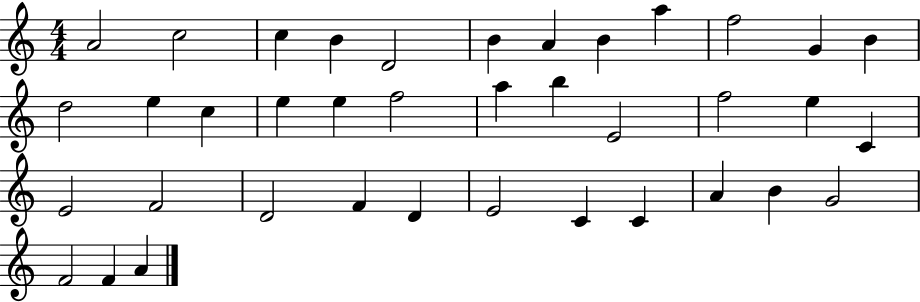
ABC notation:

X:1
T:
M:4/4
L:1/8
K:C
A4 c4 | c2 B2 D4 | B2 A2 B2 a2 | f4 G2 B2 |
d4 e2 c2 | e2 e2 f4 | a2 b2 E4 | f4 e2 C2 |
E4 F4 | D4 F2 D2 | E4 C2 C2 | A2 B2 G4 |
F4 F2 A2 |]